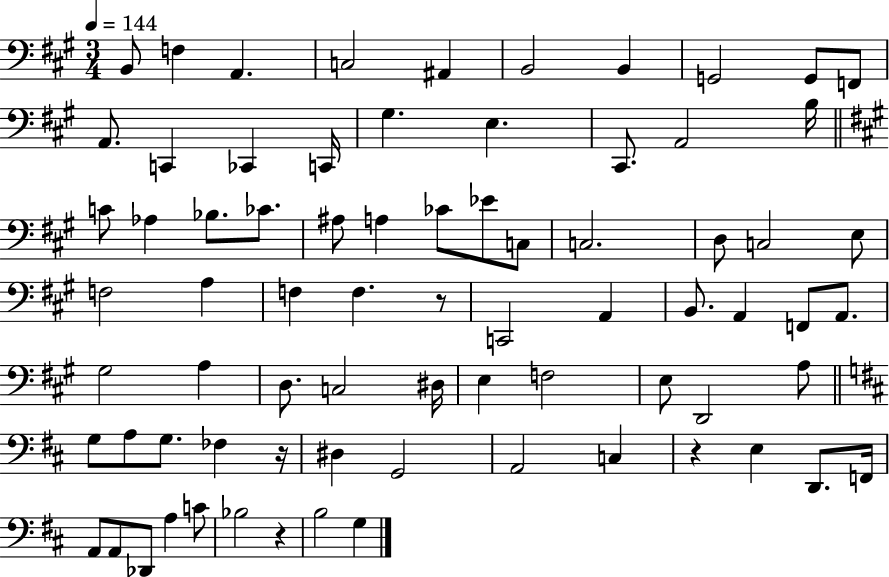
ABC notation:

X:1
T:
M:3/4
L:1/8
Q:1/4=144
K:A clef=bass
B,, =F,2 A,,3 | =C,4 ^A,,2 | B,,4 B,,2 | =G,,4 =G,, =F,, |
A,,3/2 =C,,2 _C,,2 =C,,/2 | G,3 E,3 | C,,3/2 A,,4 B,/2 ||
K:A clef=bass
=C _A,2 _B,3/2 _C3/2 | ^A, =A,2 _C _E =C, | =C,6 | D, =C,4 E, |
=F,4 A,2 | =F,2 =F,3 z | =C,,4 A,,2 | B,,3/2 A,,2 =F,, A,,3/2 |
G,4 A,2 | D,3/2 =C,4 ^D,/2 | E,2 =F,4 | E, D,,4 A, ||
K:Bm clef=bass
G, A, G,3/2 _F,2 z/2 | ^D,2 G,,4 | A,,4 =C,2 | z2 E,2 D,,3/2 =F,,/2 |
A,, A,, _D,, A,2 =C | _B,4 z2 | B,4 G,2 |]